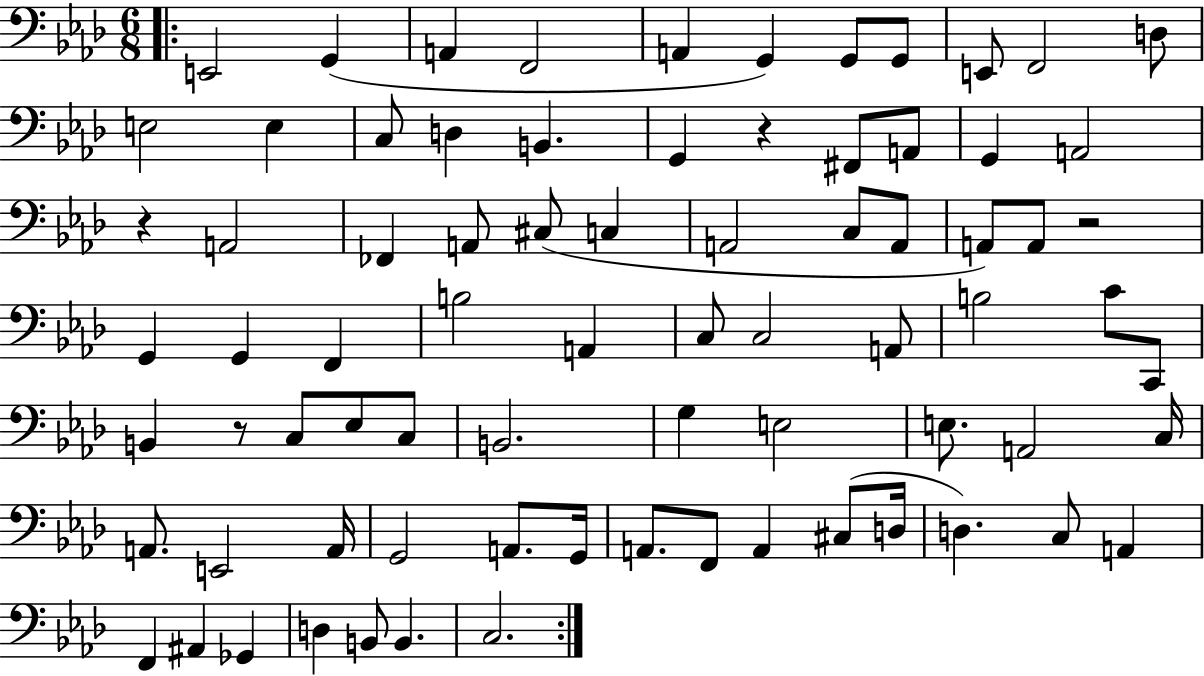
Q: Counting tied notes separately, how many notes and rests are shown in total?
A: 77